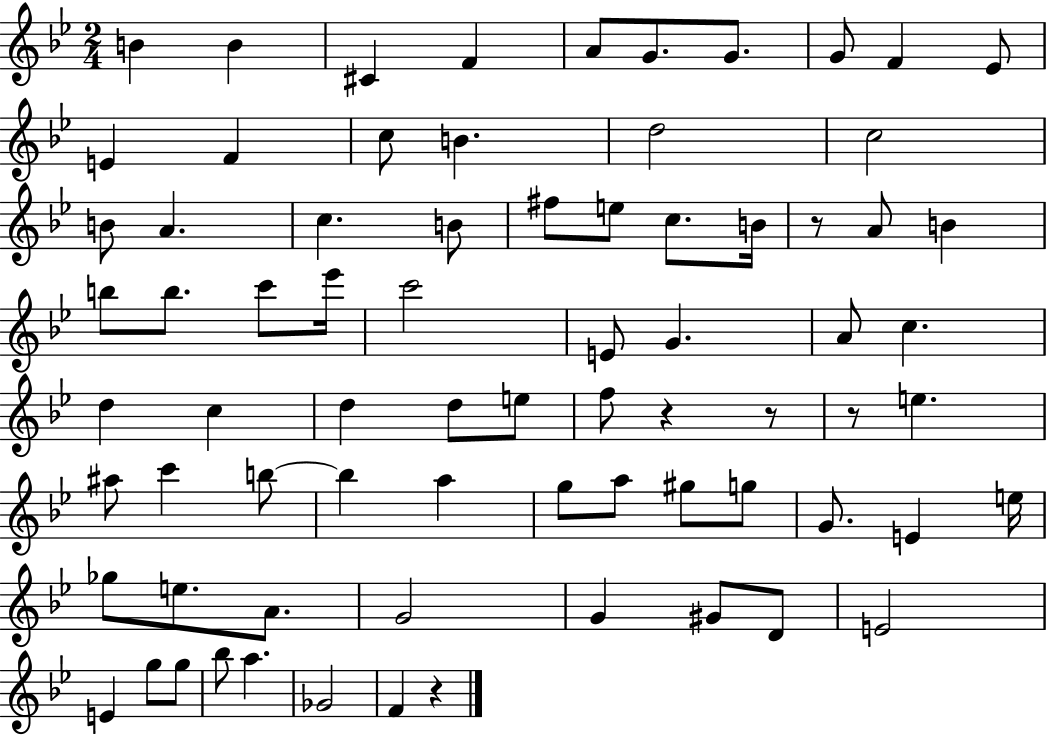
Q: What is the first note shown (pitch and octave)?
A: B4